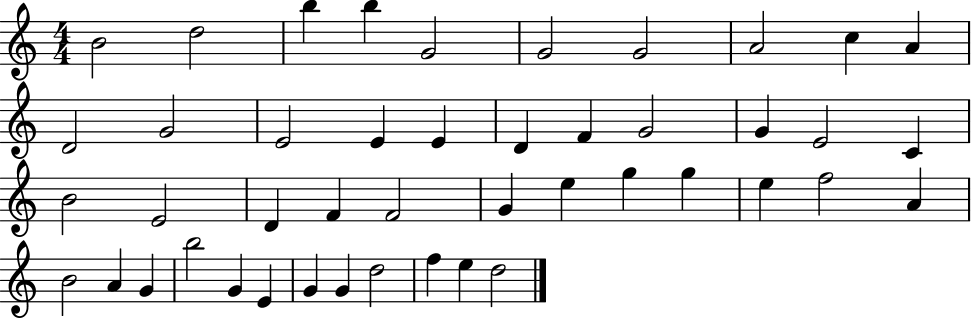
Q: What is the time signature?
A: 4/4